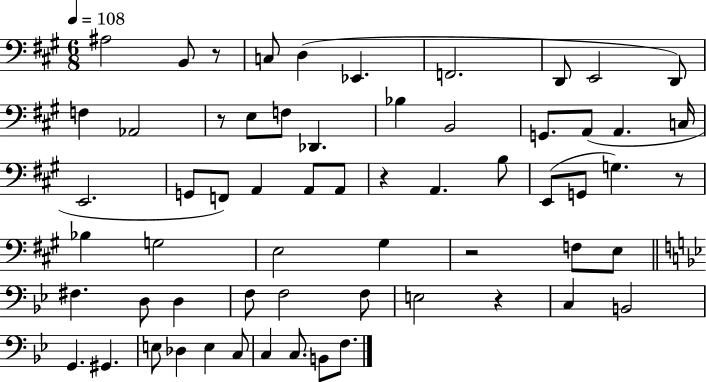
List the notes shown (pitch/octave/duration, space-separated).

A#3/h B2/e R/e C3/e D3/q Eb2/q. F2/h. D2/e E2/h D2/e F3/q Ab2/h R/e E3/e F3/e Db2/q. Bb3/q B2/h G2/e. A2/e A2/q. C3/s E2/h. G2/e F2/e A2/q A2/e A2/e R/q A2/q. B3/e E2/e G2/e G3/q. R/e Bb3/q G3/h E3/h G#3/q R/h F3/e E3/e F#3/q. D3/e D3/q F3/e F3/h F3/e E3/h R/q C3/q B2/h G2/q. G#2/q. E3/e Db3/q E3/q C3/e C3/q C3/e. B2/e F3/e.